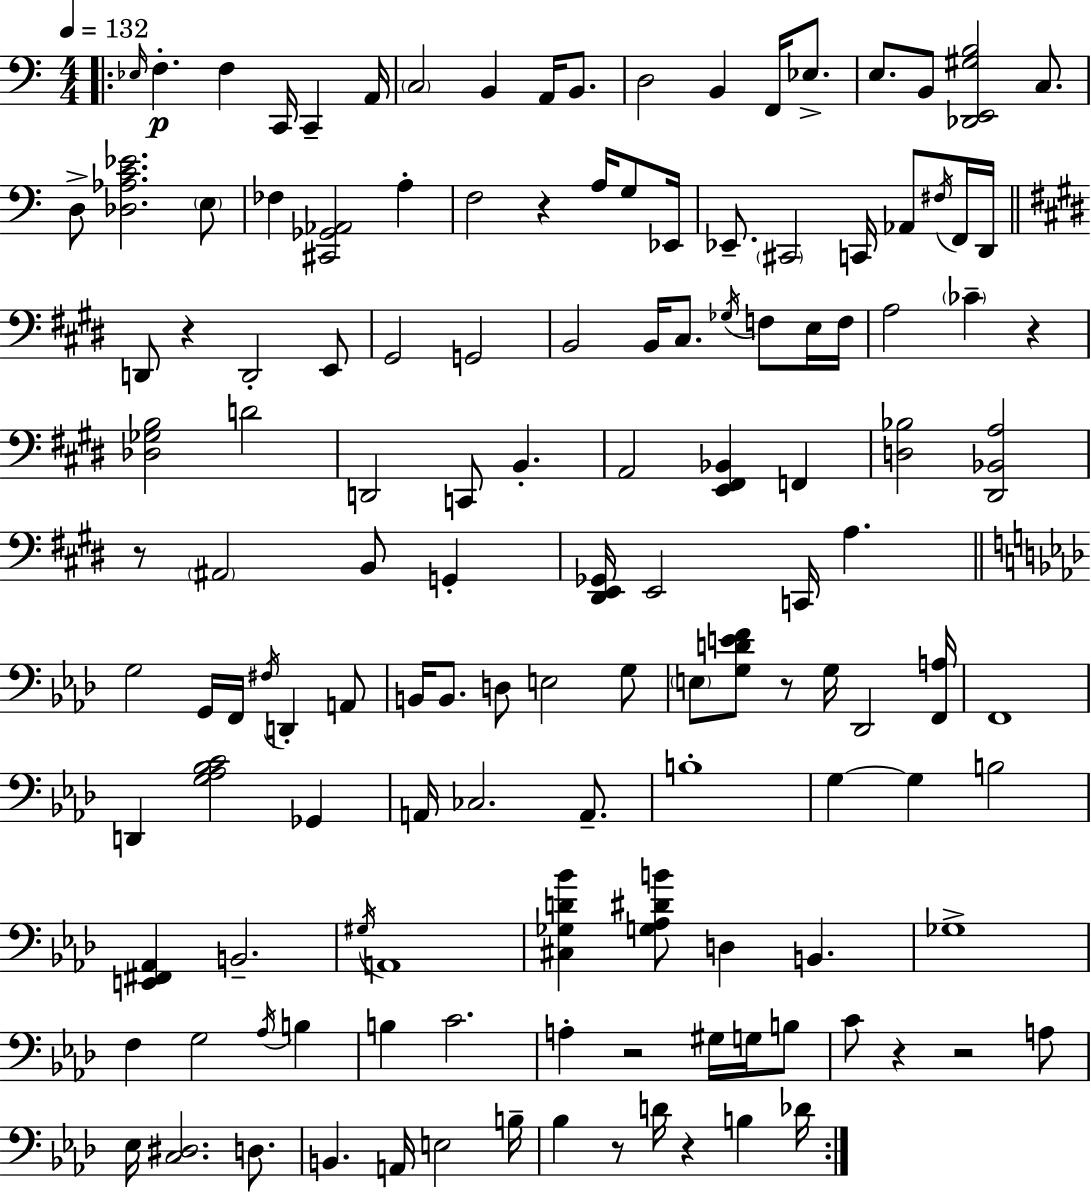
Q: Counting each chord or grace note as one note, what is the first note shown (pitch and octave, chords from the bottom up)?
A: Eb3